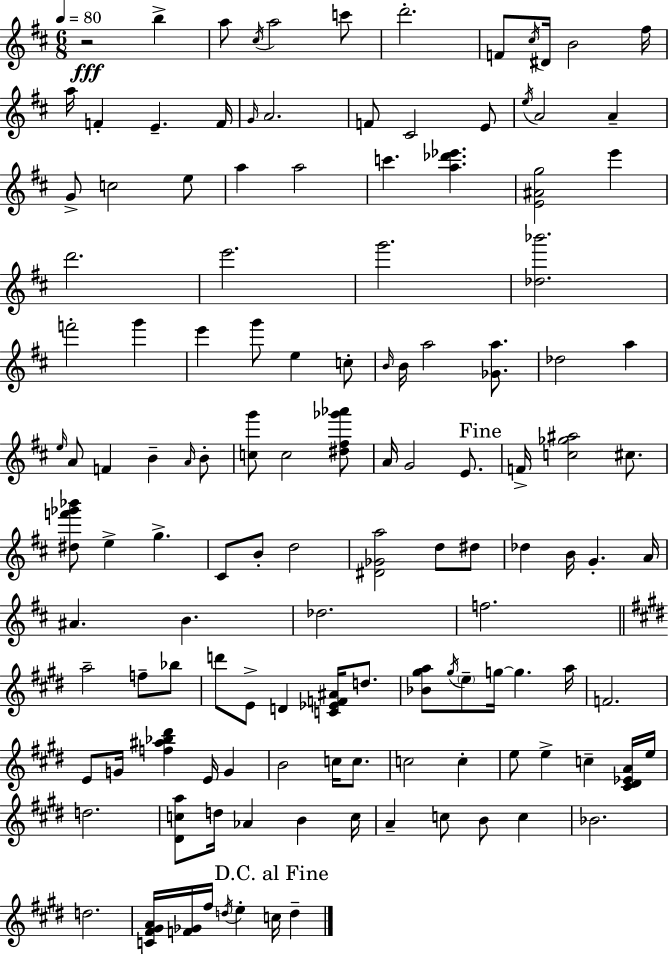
R/h B5/q A5/e {C#5/s} A5/h C6/e D6/h. F4/e {C#5/s} D#4/s B4/h F#5/s A5/s F4/q E4/q. F4/s {G4/s} A4/h. F4/e C#4/h E4/e {E5/s} A4/h A4/q G4/e C5/h E5/e A5/q A5/h C6/q. [A5,Db6,Eb6]/q. [E4,A#4,G5]/h E6/q D6/h. E6/h. G6/h. [Db5,Bb6]/h. F6/h G6/q E6/q G6/e E5/q C5/e {B4/s} B4/s A5/h [Gb4,A5]/e. Db5/h A5/q {E5/s} A4/e F4/q B4/q {A4/s} B4/e [C5,G6]/e C5/h [D#5,F#5,Gb6,Ab6]/e A4/s G4/h E4/e. F4/s [C5,Gb5,A#5]/h C#5/e. [D#5,F6,Gb6,Bb6]/e E5/q G5/q. C#4/e B4/e D5/h [D#4,Gb4,A5]/h D5/e D#5/e Db5/q B4/s G4/q. A4/s A#4/q. B4/q. Db5/h. F5/h. A5/h F5/e Bb5/e D6/e E4/e D4/q [C4,Eb4,F4,A#4]/s D5/e. [Bb4,G#5,A5]/e {G#5/s} E5/e G5/s G5/q. A5/s F4/h. E4/e G4/s [F5,A#5,Bb5,D#6]/q E4/s G4/q B4/h C5/s C5/e. C5/h C5/q E5/e E5/q C5/q [C#4,D#4,Eb4,A4]/s E5/s D5/h. [D#4,C5,A5]/e D5/s Ab4/q B4/q C5/s A4/q C5/e B4/e C5/q Bb4/h. D5/h. [C4,F#4,G#4,A4]/s [F4,Gb4]/s F#5/s {D5/s} E5/q C5/s D5/q